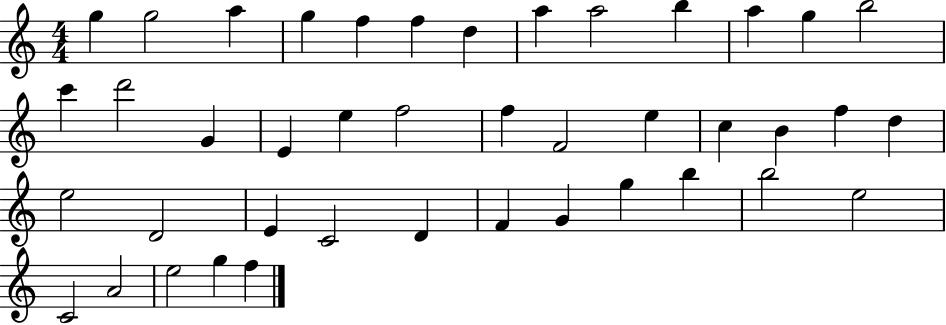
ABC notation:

X:1
T:
M:4/4
L:1/8
K:C
g2 g4 a2 | g2 f2 f2 d2 | a2 a4 b2 | a2 g2 b4 |
c'2 d'4 G2 | E2 e2 f4 | f2 F4 e2 | c2 B2 f2 d2 |
e4 D4 | E2 C4 D2 | F2 G2 g2 b2 | b4 e4 |
C4 A4 | e4 g2 f2 |]